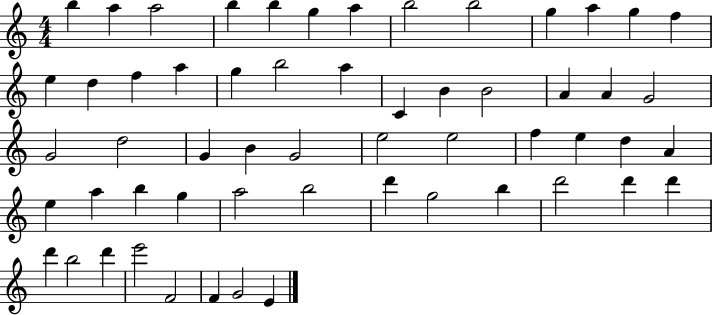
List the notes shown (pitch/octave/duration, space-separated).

B5/q A5/q A5/h B5/q B5/q G5/q A5/q B5/h B5/h G5/q A5/q G5/q F5/q E5/q D5/q F5/q A5/q G5/q B5/h A5/q C4/q B4/q B4/h A4/q A4/q G4/h G4/h D5/h G4/q B4/q G4/h E5/h E5/h F5/q E5/q D5/q A4/q E5/q A5/q B5/q G5/q A5/h B5/h D6/q G5/h B5/q D6/h D6/q D6/q D6/q B5/h D6/q E6/h F4/h F4/q G4/h E4/q